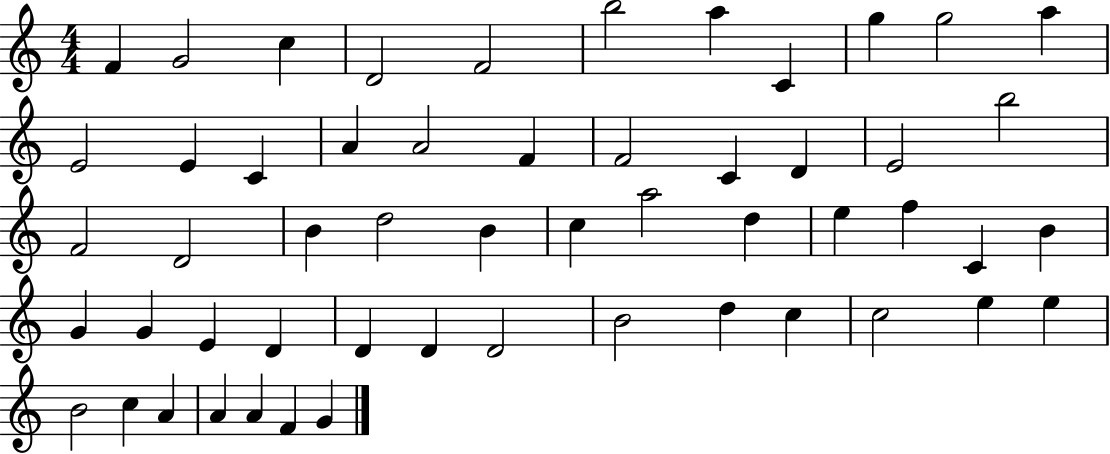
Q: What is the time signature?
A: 4/4